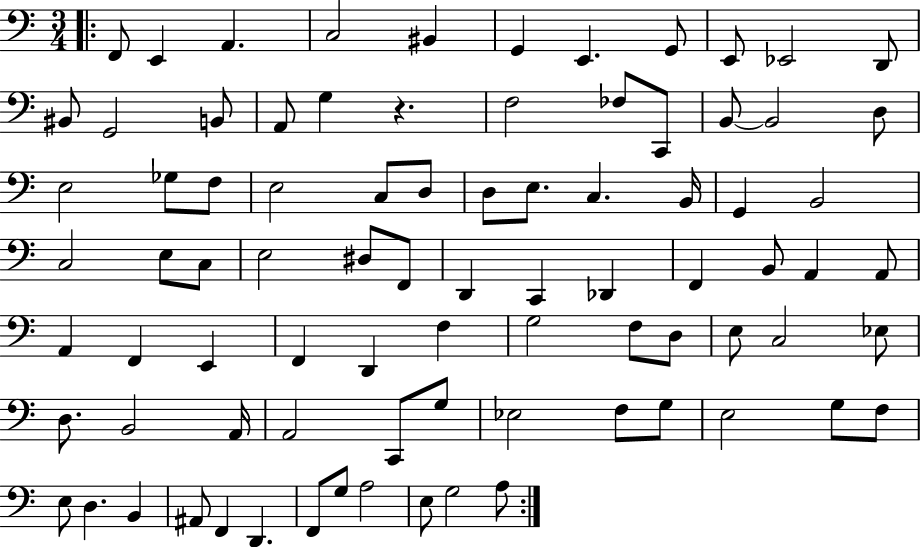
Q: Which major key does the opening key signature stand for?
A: C major